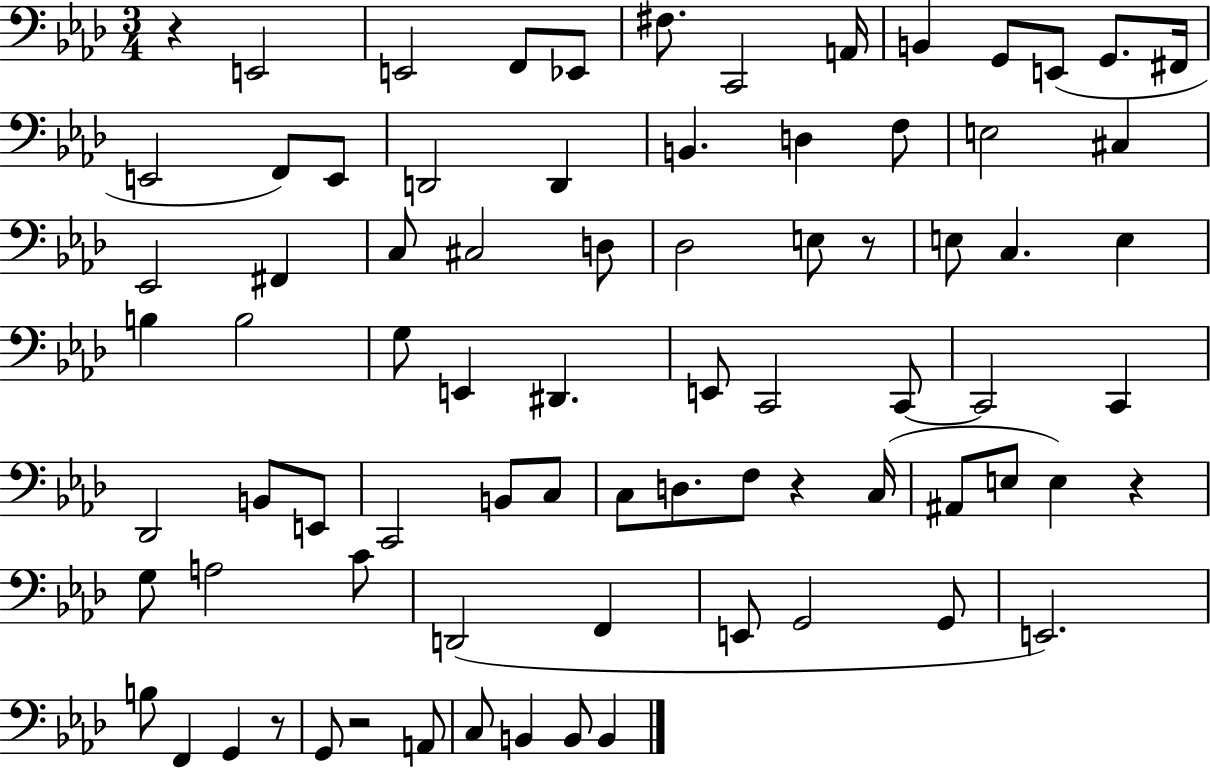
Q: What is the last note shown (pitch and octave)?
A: B2